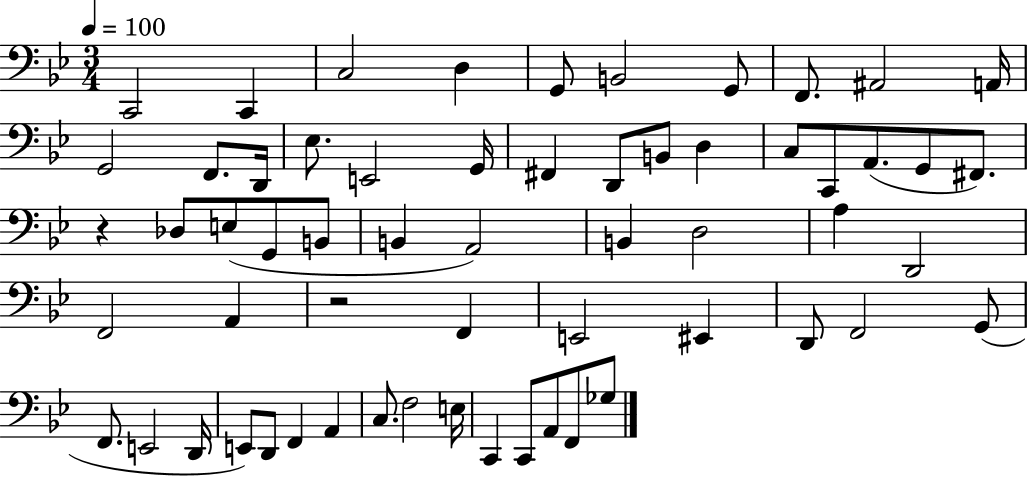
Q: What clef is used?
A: bass